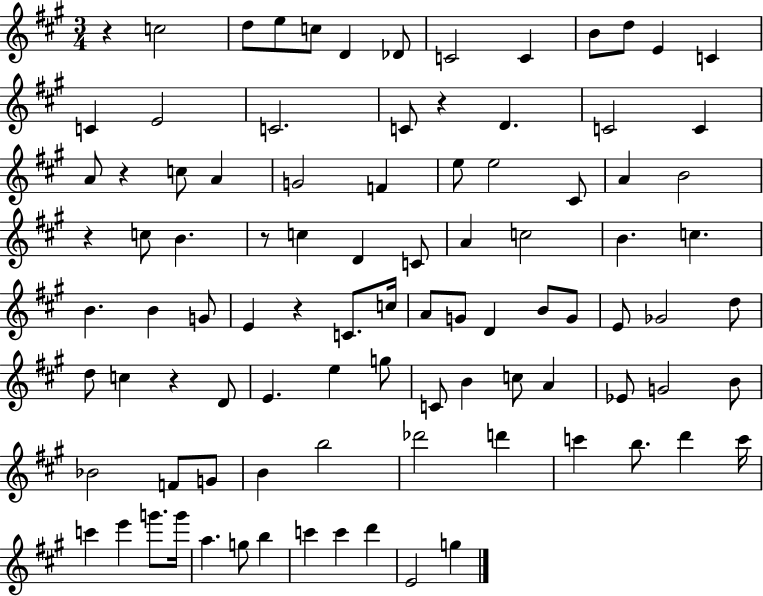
R/q C5/h D5/e E5/e C5/e D4/q Db4/e C4/h C4/q B4/e D5/e E4/q C4/q C4/q E4/h C4/h. C4/e R/q D4/q. C4/h C4/q A4/e R/q C5/e A4/q G4/h F4/q E5/e E5/h C#4/e A4/q B4/h R/q C5/e B4/q. R/e C5/q D4/q C4/e A4/q C5/h B4/q. C5/q. B4/q. B4/q G4/e E4/q R/q C4/e. C5/s A4/e G4/e D4/q B4/e G4/e E4/e Gb4/h D5/e D5/e C5/q R/q D4/e E4/q. E5/q G5/e C4/e B4/q C5/e A4/q Eb4/e G4/h B4/e Bb4/h F4/e G4/e B4/q B5/h Db6/h D6/q C6/q B5/e. D6/q C6/s C6/q E6/q G6/e. G6/s A5/q. G5/e B5/q C6/q C6/q D6/q E4/h G5/q